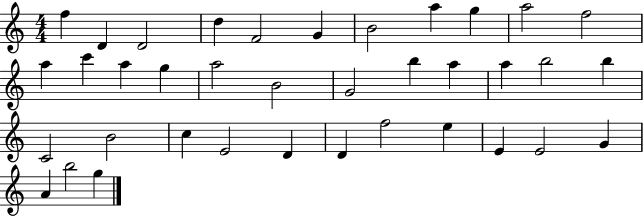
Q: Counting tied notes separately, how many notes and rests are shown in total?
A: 37